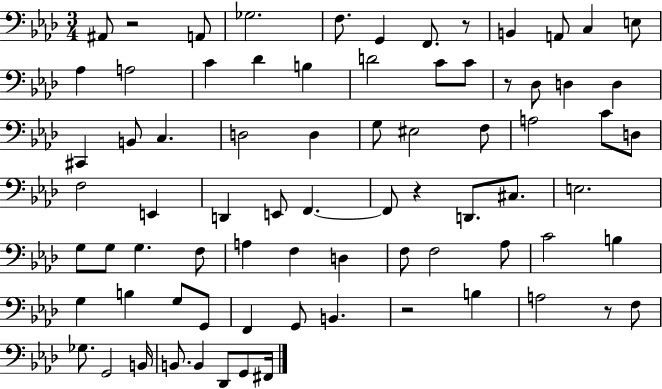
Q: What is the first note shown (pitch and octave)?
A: A#2